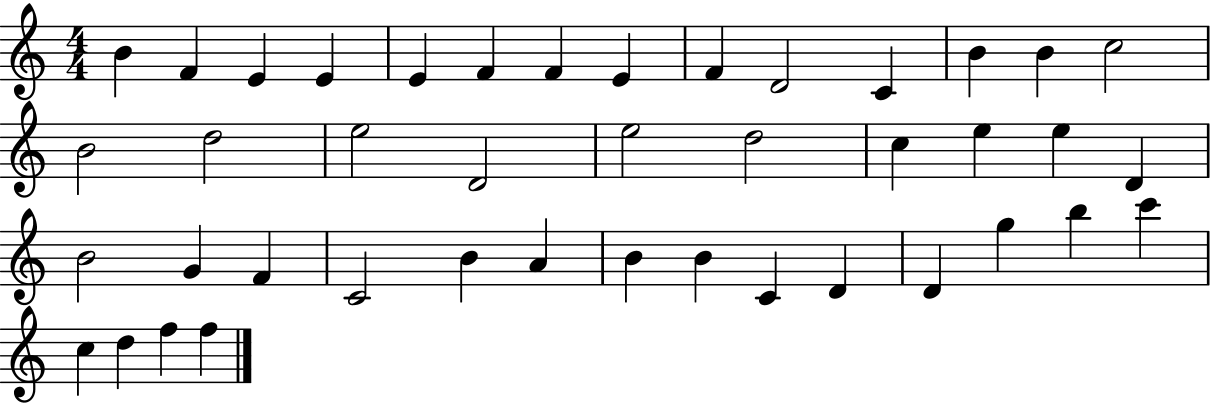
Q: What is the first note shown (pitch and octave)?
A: B4